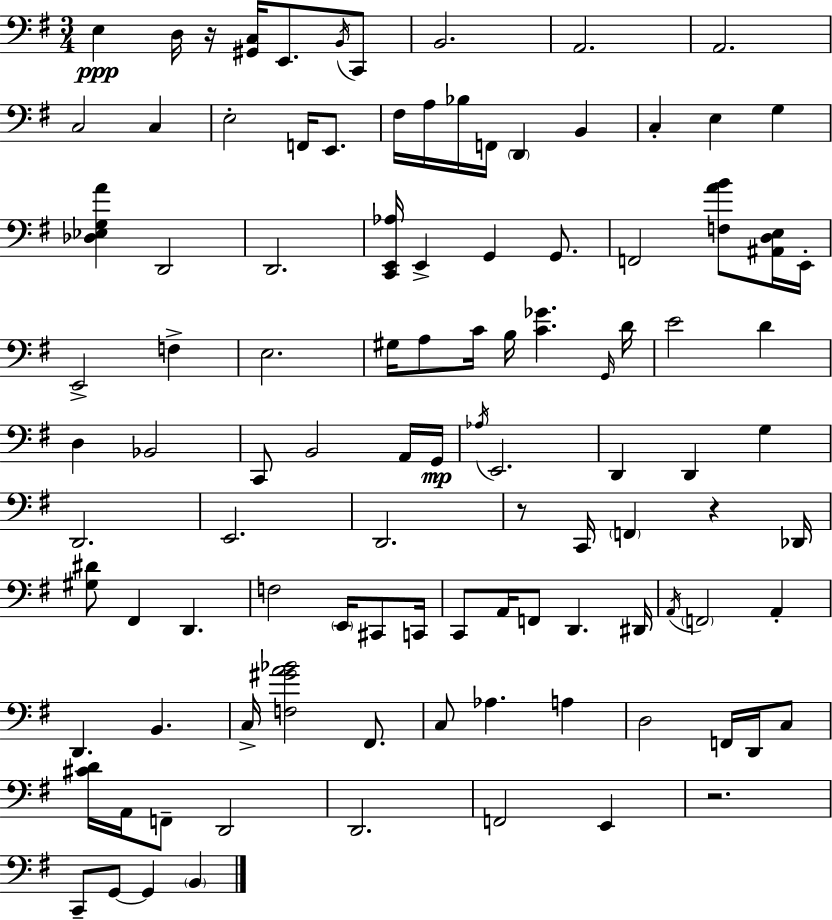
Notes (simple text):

E3/q D3/s R/s [G#2,C3]/s E2/e. {B2/s} C2/e B2/h. A2/h. A2/h. C3/h C3/q E3/h F2/s E2/e. F#3/s A3/s Bb3/s F2/s D2/q B2/q C3/q E3/q G3/q [Db3,Eb3,G3,A4]/q D2/h D2/h. [C2,E2,Ab3]/s E2/q G2/q G2/e. F2/h [F3,A4,B4]/e [A#2,D3,E3]/s E2/s E2/h F3/q E3/h. G#3/s A3/e C4/s B3/s [C4,Gb4]/q. {G2/s} D4/s E4/h D4/q D3/q Bb2/h C2/e B2/h A2/s G2/s {Ab3/s} E2/h. D2/q D2/q G3/q D2/h. E2/h. D2/h. R/e C2/s F2/q R/q Db2/s [G#3,D#4]/e F#2/q D2/q. F3/h E2/s C#2/e C2/s C2/e A2/s F2/e D2/q. D#2/s {A2/s} F2/h A2/q D2/q. B2/q. C3/s [F3,G#4,A4,Bb4]/h F#2/e. C3/e Ab3/q. A3/q D3/h F2/s D2/s C3/e [C#4,D4]/s A2/s F2/e D2/h D2/h. F2/h E2/q R/h. C2/e G2/e G2/q B2/q